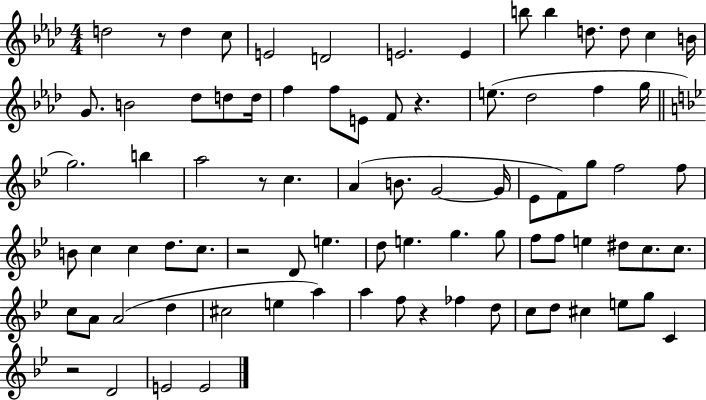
{
  \clef treble
  \numericTimeSignature
  \time 4/4
  \key aes \major
  d''2 r8 d''4 c''8 | e'2 d'2 | e'2. e'4 | b''8 b''4 d''8. d''8 c''4 b'16 | \break g'8. b'2 des''8 d''8 d''16 | f''4 f''8 e'8 f'8 r4. | e''8.( des''2 f''4 g''16 | \bar "||" \break \key g \minor g''2.) b''4 | a''2 r8 c''4. | a'4( b'8. g'2~ g'16 | ees'8 f'8) g''8 f''2 f''8 | \break b'8 c''4 c''4 d''8. c''8. | r2 d'8 e''4. | d''8 e''4. g''4. g''8 | f''8 f''8 e''4 dis''8 c''8. c''8. | \break c''8 a'8 a'2( d''4 | cis''2 e''4 a''4) | a''4 f''8 r4 fes''4 d''8 | c''8 d''8 cis''4 e''8 g''8 c'4 | \break r2 d'2 | e'2 e'2 | \bar "|."
}